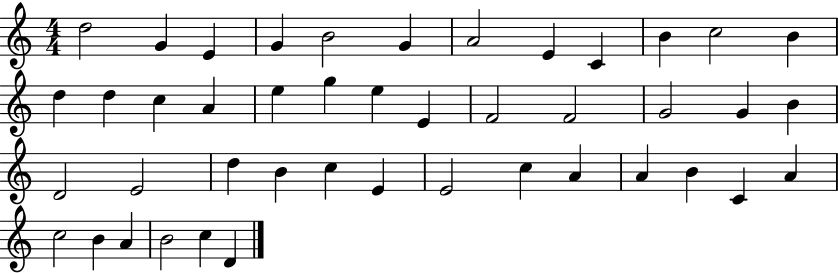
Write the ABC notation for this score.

X:1
T:
M:4/4
L:1/8
K:C
d4 G2 E2 | G2 B4 G2 | A4 E2 C2 | B2 c4 B2 |
d2 d2 c2 A2 | e2 g2 e2 E2 | F4 F4 | G4 G2 B2 |
D4 E4 | d2 B2 c2 E2 | E4 c2 A2 | A2 B2 C2 A2 |
c4 B2 A2 | B4 c2 D2 |]